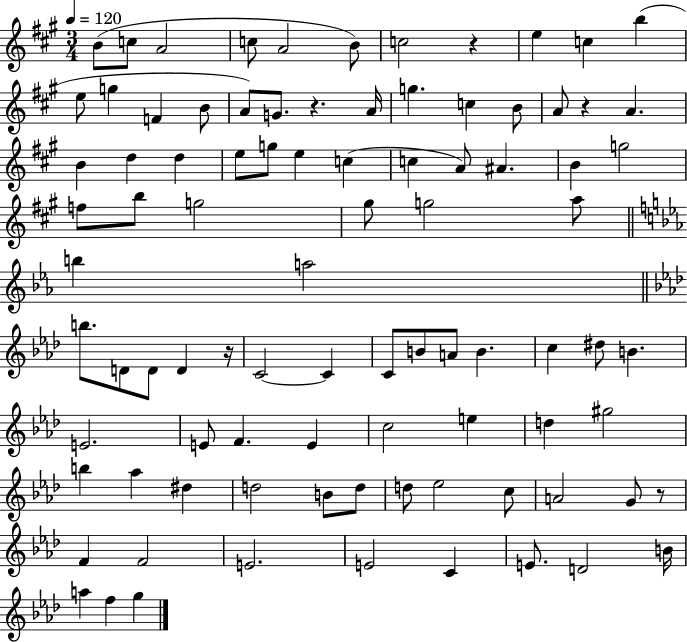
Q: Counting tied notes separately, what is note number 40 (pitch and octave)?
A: A5